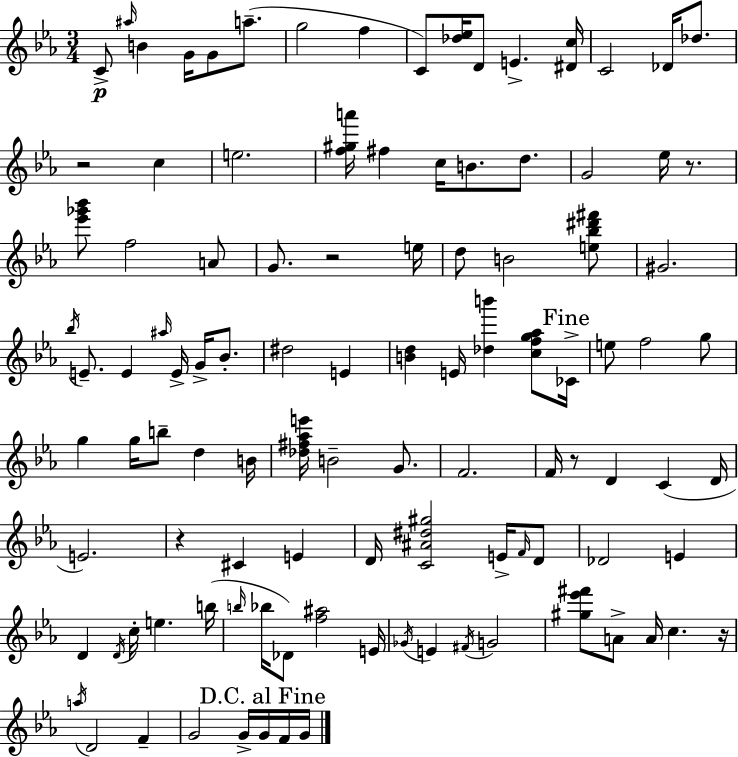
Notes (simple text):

C4/e {A#5/s} B4/q G4/s G4/e A5/e. G5/h F5/q C4/e [Db5,Eb5]/s D4/e E4/q. [D#4,C5]/s C4/h Db4/s Db5/e. R/h C5/q E5/h. [F5,G#5,A6]/s F#5/q C5/s B4/e. D5/e. G4/h Eb5/s R/e. [Eb6,Gb6,Bb6]/e F5/h A4/e G4/e. R/h E5/s D5/e B4/h [E5,Bb5,D#6,F#6]/e G#4/h. {Bb5/s} E4/e. E4/q {A#5/s} E4/s G4/s Bb4/e. D#5/h E4/q [B4,D5]/q E4/s [Db5,B6]/q [C5,F5,G5,Ab5]/e Cb4/s E5/e F5/h G5/e G5/q G5/s B5/e D5/q B4/s [Db5,F#5,Ab5,E6]/s B4/h G4/e. F4/h. F4/s R/e D4/q C4/q D4/s E4/h. R/q C#4/q E4/q D4/s [C4,A#4,D#5,G#5]/h E4/s {F4/s} D4/e Db4/h E4/q D4/q {D4/s} C5/s E5/q. B5/s {B5/s} Bb5/s Db4/e [F5,A#5]/h E4/s {Gb4/s} E4/q {F#4/s} G4/h [G#5,Eb6,F#6]/e A4/e A4/s C5/q. R/s {A5/s} D4/h F4/q G4/h G4/s G4/s F4/s G4/s